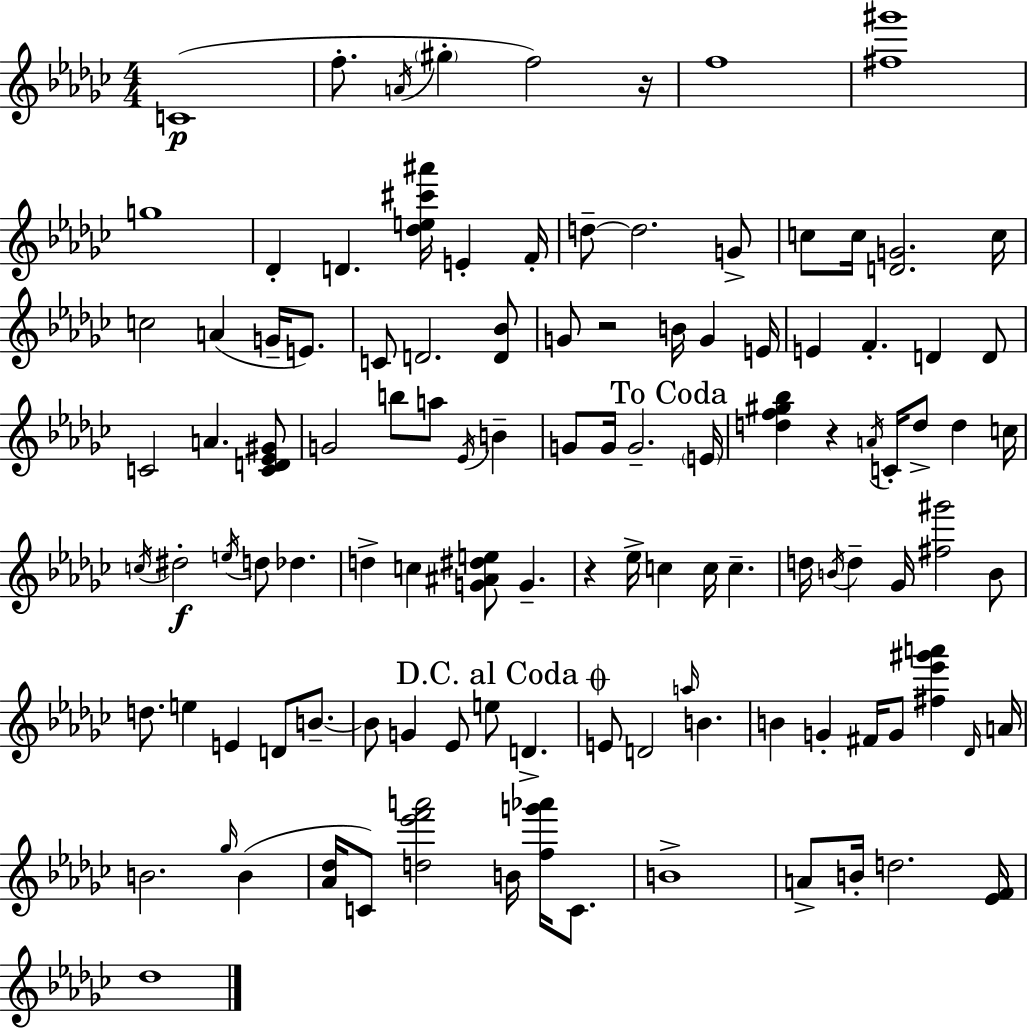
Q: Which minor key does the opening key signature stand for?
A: Eb minor